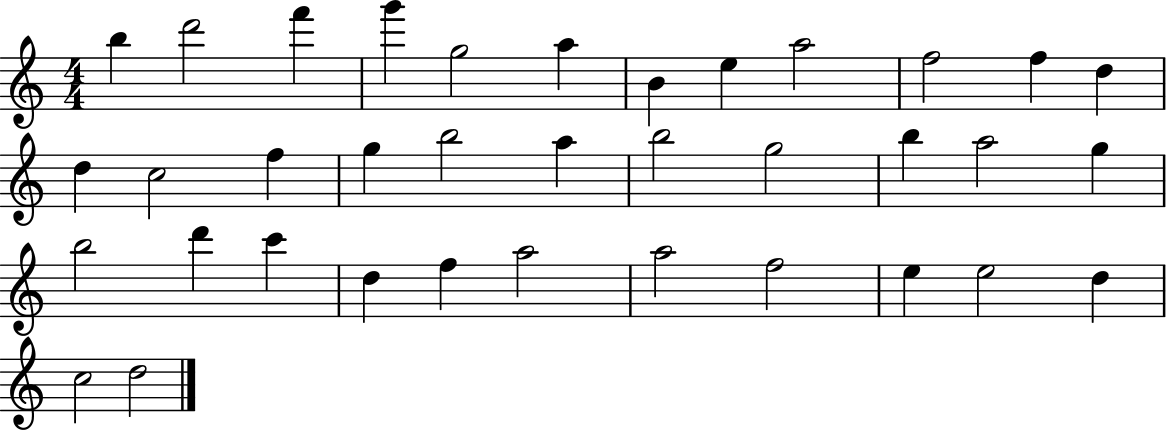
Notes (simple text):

B5/q D6/h F6/q G6/q G5/h A5/q B4/q E5/q A5/h F5/h F5/q D5/q D5/q C5/h F5/q G5/q B5/h A5/q B5/h G5/h B5/q A5/h G5/q B5/h D6/q C6/q D5/q F5/q A5/h A5/h F5/h E5/q E5/h D5/q C5/h D5/h